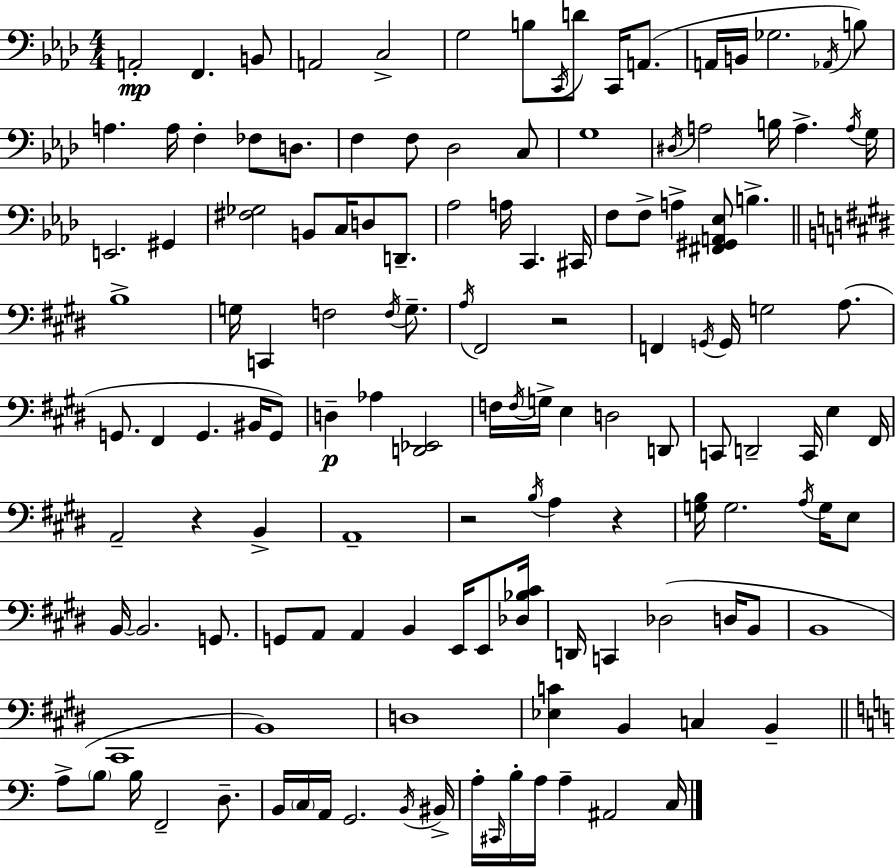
{
  \clef bass
  \numericTimeSignature
  \time 4/4
  \key aes \major
  a,2-.\mp f,4. b,8 | a,2 c2-> | g2 b8 \acciaccatura { c,16 } d'8 c,16 a,8.( | a,16 b,16 ges2. \acciaccatura { aes,16 }) b8 | \break a4. a16 f4-. fes8 d8. | f4 f8 des2 c8 | g1 | \acciaccatura { dis16 } a2 b16 a4.-> \acciaccatura { a16 } g16 | \break e,2. gis,4 | <fis ges>2 b,8 c16 d8 d,8.-- | aes2 a16 c,4. cis,16 | f8 f8-> a4-> <fis, gis, a, ees>8 b4.-> | \break \bar "||" \break \key e \major b1-> | g16 c,4 f2 \acciaccatura { f16 } g8.-- | \acciaccatura { a16 } fis,2 r2 | f,4 \acciaccatura { g,16 } g,16 g2 a8.( | \break g,8. fis,4 g,4. bis,16 g,8) | d4--\p aes4 <d, ees,>2 | f16 \acciaccatura { f16 } g16-> e4 d2 d,8 | c,8 d,2-- c,16 e4 fis,16 | \break a,2-- r4 b,4-> | a,1-- | r2 \acciaccatura { b16 } a4 r4 | <g b>16 g2. \acciaccatura { a16 } g16 e8 | \break b,16~ b,2. g,8. | g,8 a,8 a,4 b,4 e,16 e,8 <des bes cis'>16 | d,16 c,4 des2( d16 b,8 | b,1 | \break cis,1 | b,1) | d1 | <ees c'>4 b,4 c4 b,4-- | \break \bar "||" \break \key c \major a8-> \parenthesize b8 b16 f,2-- d8.-- | b,16 \parenthesize c16 a,16 g,2. \acciaccatura { b,16 } bis,16-> | a16-. \grace { cis,16 } b16-. a16 a4-- ais,2 c16 | \bar "|."
}